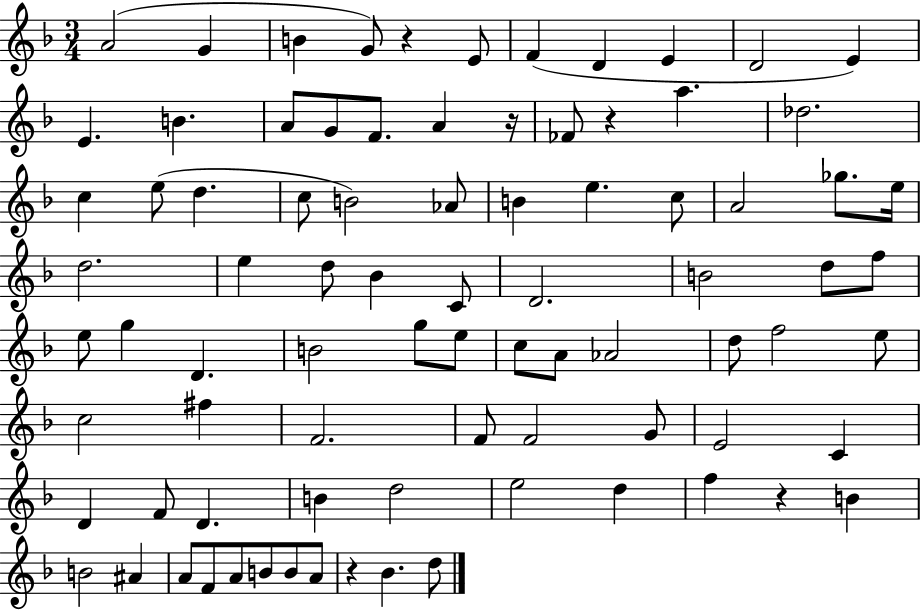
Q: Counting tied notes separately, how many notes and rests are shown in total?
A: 84